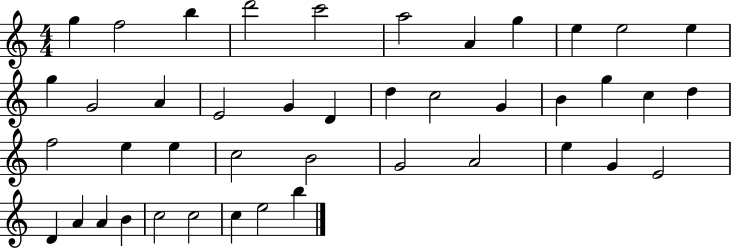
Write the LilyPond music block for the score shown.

{
  \clef treble
  \numericTimeSignature
  \time 4/4
  \key c \major
  g''4 f''2 b''4 | d'''2 c'''2 | a''2 a'4 g''4 | e''4 e''2 e''4 | \break g''4 g'2 a'4 | e'2 g'4 d'4 | d''4 c''2 g'4 | b'4 g''4 c''4 d''4 | \break f''2 e''4 e''4 | c''2 b'2 | g'2 a'2 | e''4 g'4 e'2 | \break d'4 a'4 a'4 b'4 | c''2 c''2 | c''4 e''2 b''4 | \bar "|."
}